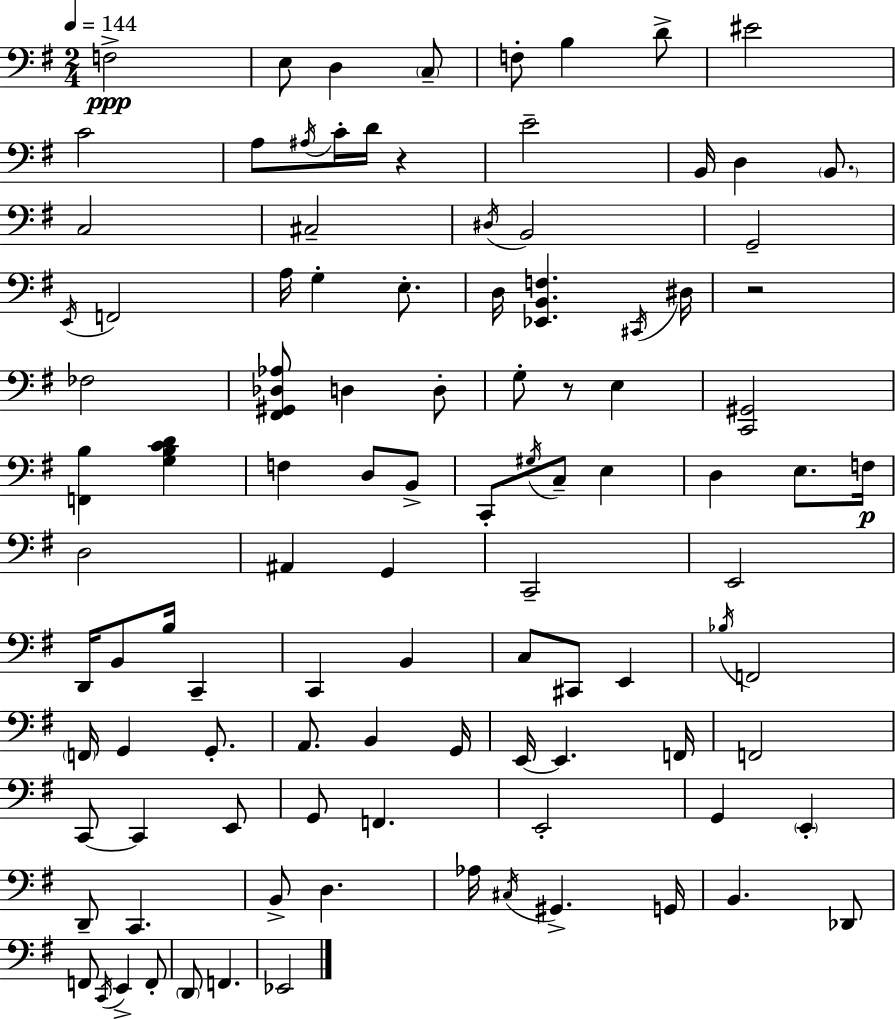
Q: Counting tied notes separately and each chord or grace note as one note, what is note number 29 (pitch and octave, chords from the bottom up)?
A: [Eb2,B2,F3]